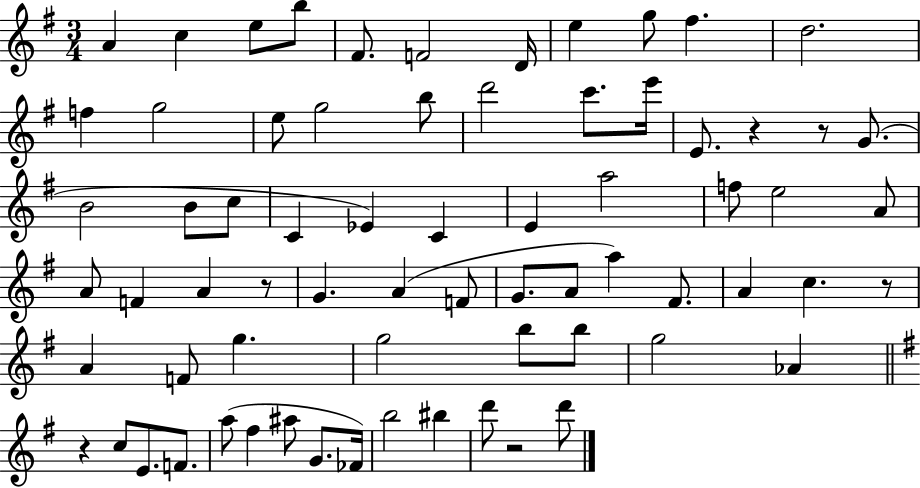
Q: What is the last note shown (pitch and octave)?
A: D6